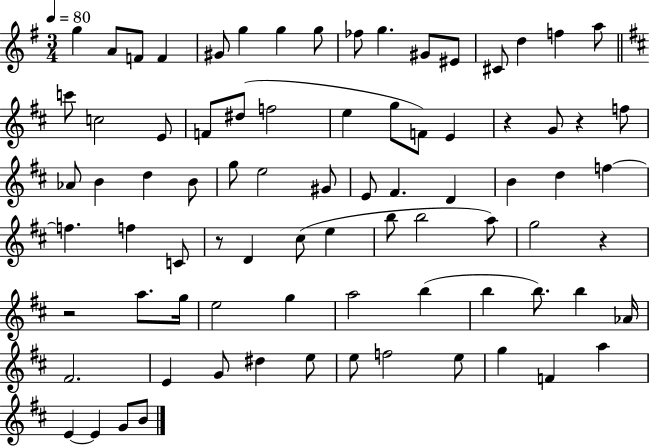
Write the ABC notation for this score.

X:1
T:
M:3/4
L:1/8
Q:1/4=80
K:G
g2 A =F =F2 | ^G =g2 =g2 =g | _f g3 ^G ^E | ^C d2 =f2 a ||
K:D
=c' =c4 E | =F (^d =f4 | e2 g =F) E2 | z2 G z2 =f |
_A B2 d2 B | g e4 ^G | E F3 D2 | B2 d2 =f2- |
=f3 =f2 =C | z D2 (c e2 | b b4 a) | g4 z2 |
z4 a3/2 g/2 | e4 g2 | a4 (b2 | b2 b3/2) b2 _A/2 |
F6 | E2 G ^d2 e | e =f4 e | g2 =F2 a2 |
E2- E2 G B |]